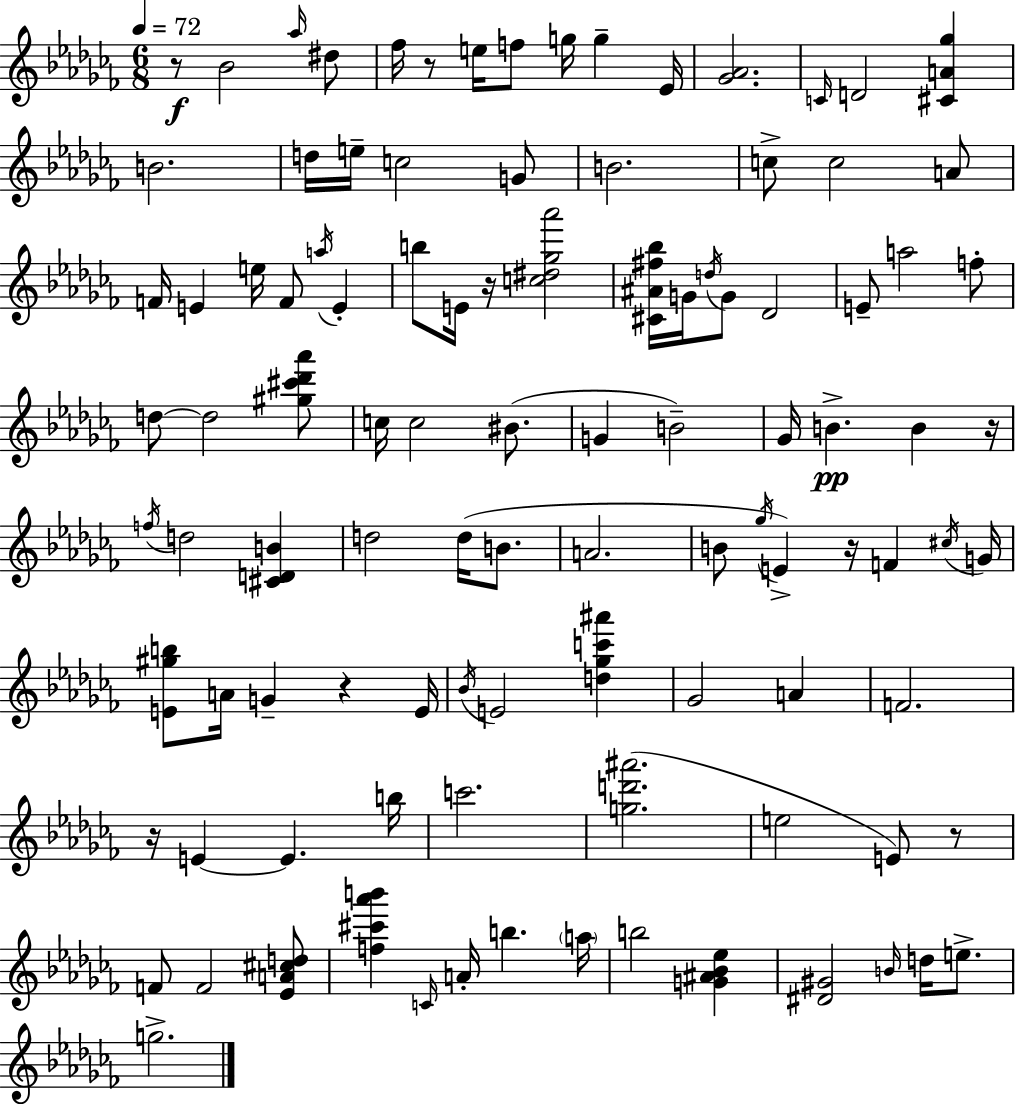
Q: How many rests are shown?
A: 8